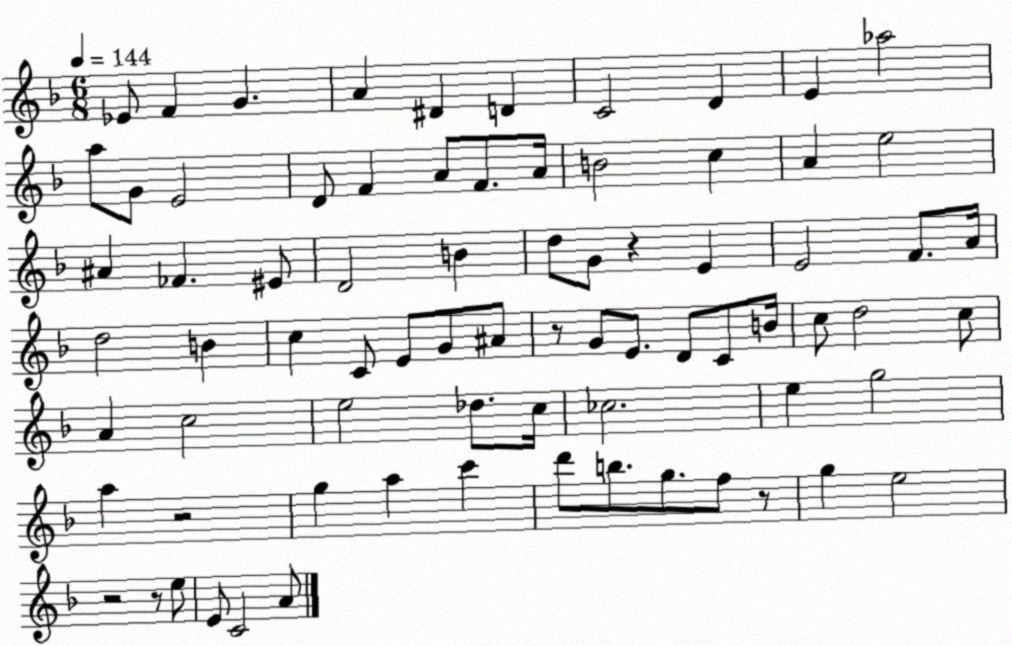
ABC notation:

X:1
T:
M:6/8
L:1/8
Q:1/4=144
K:F
_E F2 G3 | A2 ^D2 =D2 | C4 D2 | E2 _a4 |
a G E4 | D F2 A F3/2 A/2 | =B4 c2 | A2 e4 |
^A2 _F3 ^E | D4 =B2 | d G z2 E2 | E4 F3/2 A/2 |
d4 =B2 | c2 C E G ^A | z G E3/2 D C =B/2 | c d4 c |
A2 c4 | e4 _d3/2 c/2 | _c6 | e2 g4 |
a2 z4 | g2 a2 c'2 | d' =b3/2 g3/2 f z | g2 e4 |
z4 z e | E C4 A |]